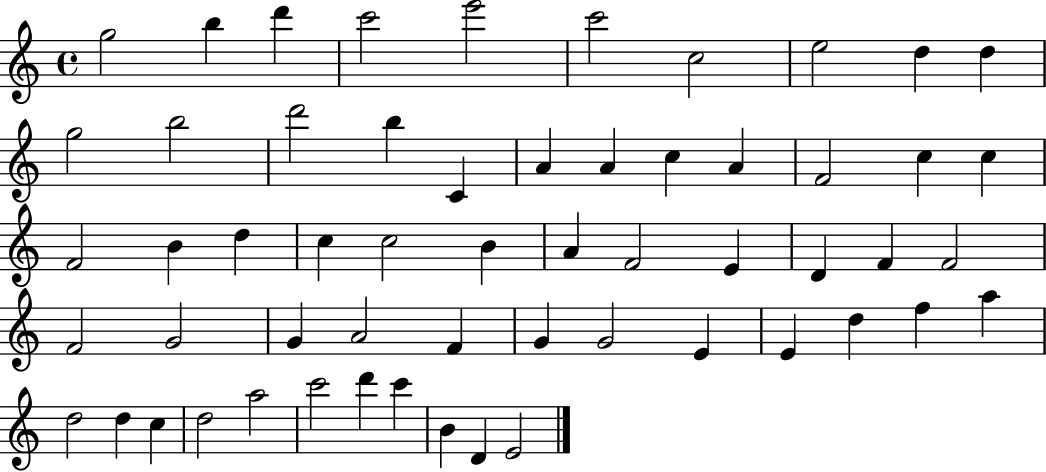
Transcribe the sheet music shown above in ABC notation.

X:1
T:
M:C
L:1/8
K:C
g4 b2 d'2 | c'4 e'4 | c'4 c4 | e4 d2 d2 |
g4 b4 | d'4 b2 C2 | A2 A2 c2 A2 | F4 c2 c2 |
F4 B2 d2 | c2 c4 B2 | A2 F4 E2 | D2 F2 F4 |
F4 G4 | G2 A4 F2 | G2 G4 E2 | E2 d2 f2 a2 |
d4 d2 c2 | d4 a4 | c'4 d'2 c'2 | B2 D2 E4 |]